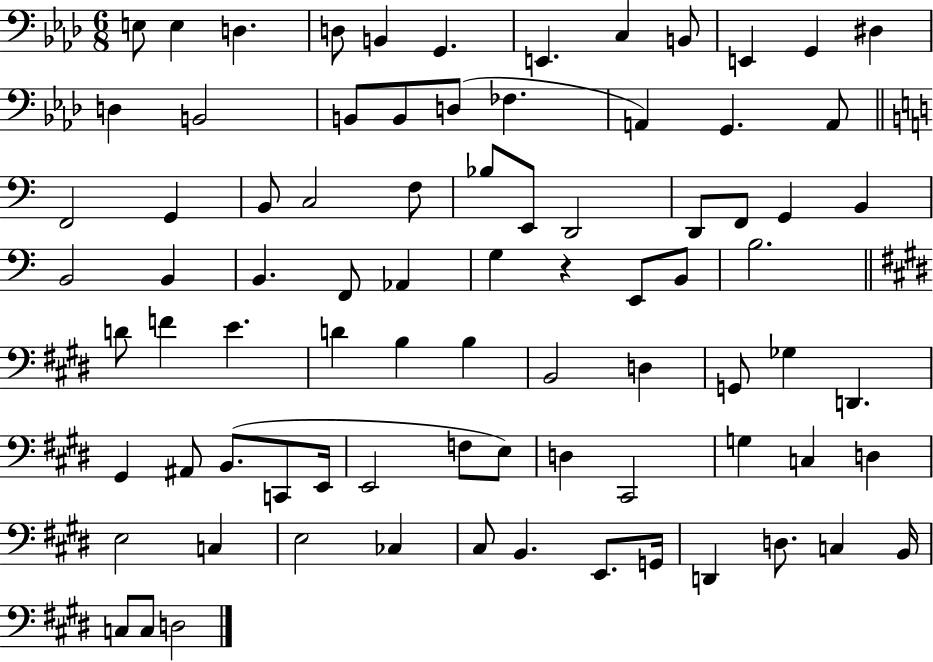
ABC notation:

X:1
T:
M:6/8
L:1/8
K:Ab clef=bass
=E, =E,2 =D,3 | =D, =B,,2 G,,3 | =E,,3 C,2 =B,, | =E,,2 G,,2 ^D,2 |
=D,2 =B,,4 | =B,, =B,, (=D, _F,3 | =A,,2) G,,3 =A,, ||
K:C clef=bass
F,,4 G,,2 | B,, C,4 F, | _B, E,, D,,4 | D,, F,, G,,2 B,,2 |
B,,4 B,,2 | B,,3 F,, _A,,2 | G,2 z2 E,, B,, | B,6 ||
K:E clef=bass
=D =F2 E3 | =D2 B,2 B,2 | B,,4 =D,2 | =G,, _G,2 =D,,3 |
G,,2 ^A,, (B,,3/2 =C,, E,,/2 | E,,4 =F, E,) | =D,2 C,,4 | =G,2 =C,2 =D,2 |
E,4 =C,2 | E,4 _C,2 | C, B,,3 E,,3/2 =G,,/2 | =D,,2 =D,3/2 =C,2 B,,/2 |
=C, =C, =D,4 |]